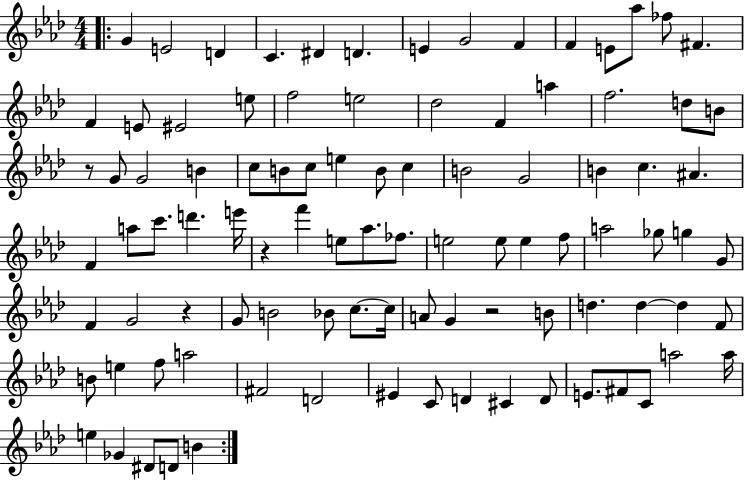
{
  \clef treble
  \numericTimeSignature
  \time 4/4
  \key aes \major
  \repeat volta 2 { \bar ".|:" g'4 e'2 d'4 | c'4. dis'4 d'4. | e'4 g'2 f'4 | f'4 e'8 aes''8 fes''8 fis'4. | \break f'4 e'8 eis'2 e''8 | f''2 e''2 | des''2 f'4 a''4 | f''2. d''8 b'8 | \break r8 g'8 g'2 b'4 | c''8 b'8 c''8 e''4 b'8 c''4 | b'2 g'2 | b'4 c''4. ais'4. | \break f'4 a''8 c'''8. d'''4. e'''16 | r4 f'''4 e''8 aes''8. fes''8. | e''2 e''8 e''4 f''8 | a''2 ges''8 g''4 g'8 | \break f'4 g'2 r4 | g'8 b'2 bes'8 c''8.~ c''16 | a'8 g'4 r2 b'8 | d''4. d''4~ d''4 f'8 | \break b'8 e''4 f''8 a''2 | fis'2 d'2 | eis'4 c'8 d'4 cis'4 d'8 | e'8. fis'8 c'8 a''2 a''16 | \break e''4 ges'4 dis'8 d'8 b'4 | }
}